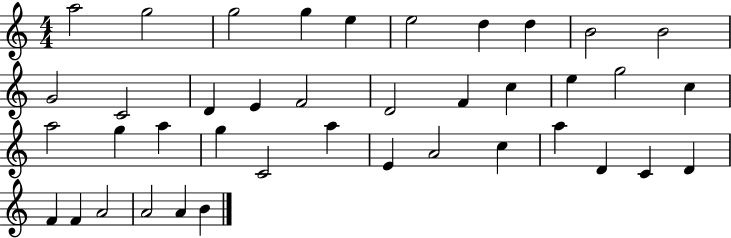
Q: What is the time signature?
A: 4/4